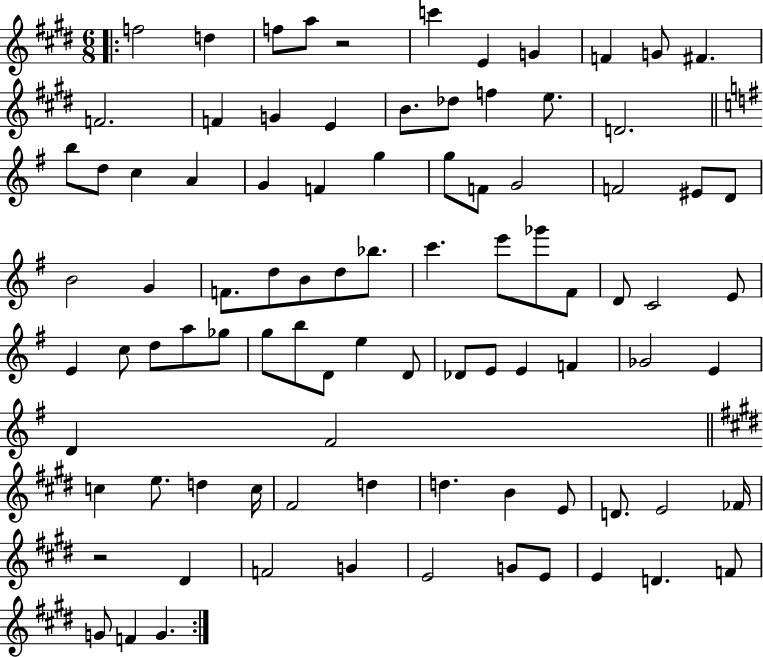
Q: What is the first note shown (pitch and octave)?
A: F5